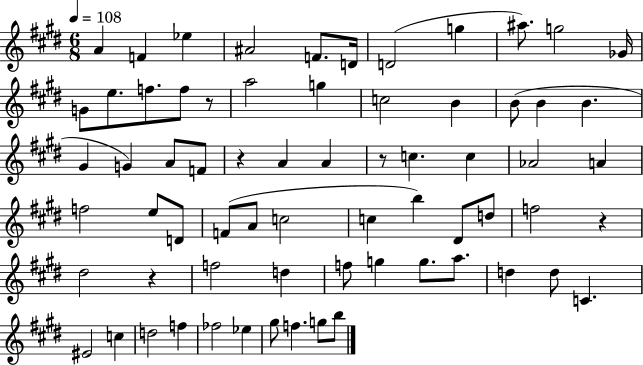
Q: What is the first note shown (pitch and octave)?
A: A4